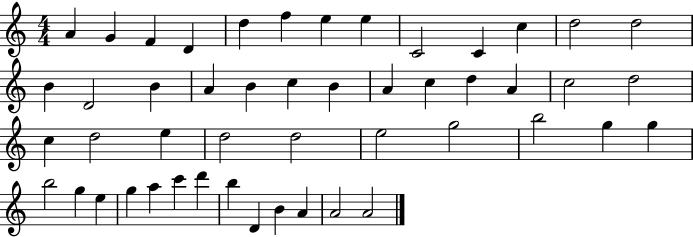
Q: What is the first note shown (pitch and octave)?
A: A4